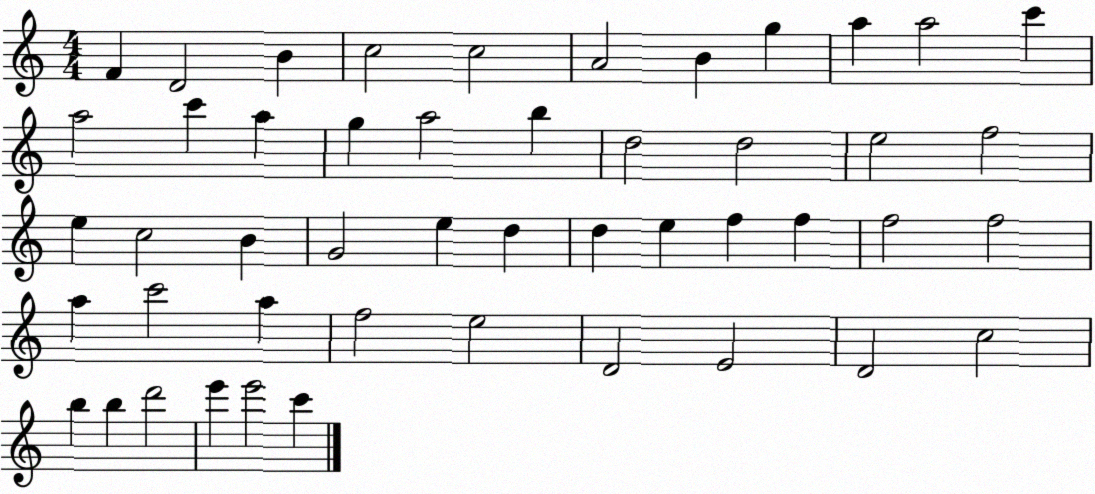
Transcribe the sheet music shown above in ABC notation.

X:1
T:
M:4/4
L:1/8
K:C
F2 D4 B2 | c4 c4 | A4 B2 g2 | a2 a4 c'2 |
a4 c'2 a2 | g2 a4 b2 | d4 d4 | e4 f4 |
e2 c4 B2 | G4 e2 d2 | d2 e2 f2 f2 | f4 f4 |
a2 c'4 a2 | f4 e4 | D4 E4 | D4 c4 |
b2 b2 d'4 | e'2 e'4 c'2 |]